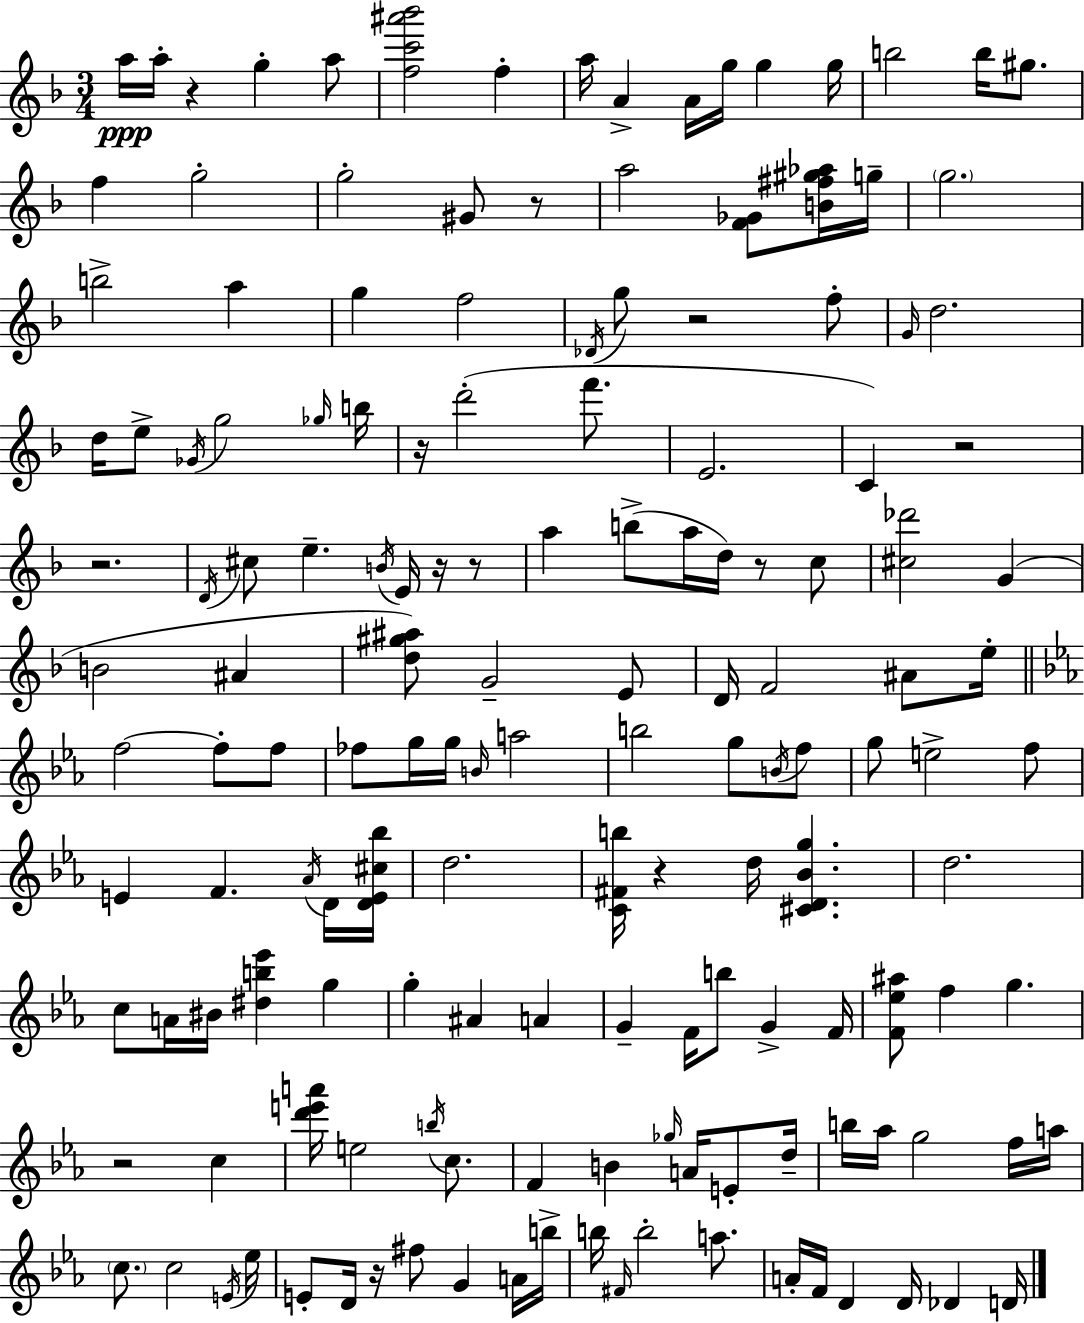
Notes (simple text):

A5/s A5/s R/q G5/q A5/e [F5,C6,A#6,Bb6]/h F5/q A5/s A4/q A4/s G5/s G5/q G5/s B5/h B5/s G#5/e. F5/q G5/h G5/h G#4/e R/e A5/h [F4,Gb4]/e [B4,F#5,G#5,Ab5]/s G5/s G5/h. B5/h A5/q G5/q F5/h {Db4/s} G5/e R/h F5/e {G4/s} D5/h. D5/s E5/e {Gb4/s} G5/h {Gb5/s} B5/s R/s D6/h F6/e. E4/h. C4/q R/h R/h. {D4/s} C#5/e E5/q. {B4/s} E4/s R/s R/e A5/q B5/e A5/s D5/s R/e C5/e [C#5,Db6]/h G4/q B4/h A#4/q [D5,G#5,A#5]/e G4/h E4/e D4/s F4/h A#4/e E5/s F5/h F5/e F5/e Fb5/e G5/s G5/s {B4/s} A5/h B5/h G5/e {B4/s} F5/e G5/e E5/h F5/e E4/q F4/q. {Ab4/s} D4/s [D4,E4,C#5,Bb5]/s D5/h. [C4,F#4,B5]/s R/q D5/s [C#4,D4,Bb4,G5]/q. D5/h. C5/e A4/s B#4/s [D#5,B5,Eb6]/q G5/q G5/q A#4/q A4/q G4/q F4/s B5/e G4/q F4/s [F4,Eb5,A#5]/e F5/q G5/q. R/h C5/q [D6,E6,A6]/s E5/h {B5/s} C5/e. F4/q B4/q {Gb5/s} A4/s E4/e D5/s B5/s Ab5/s G5/h F5/s A5/s C5/e. C5/h {E4/s} Eb5/s E4/e D4/s R/s F#5/e G4/q A4/s B5/s B5/s {F#4/s} B5/h A5/e. A4/s F4/s D4/q D4/s Db4/q D4/s